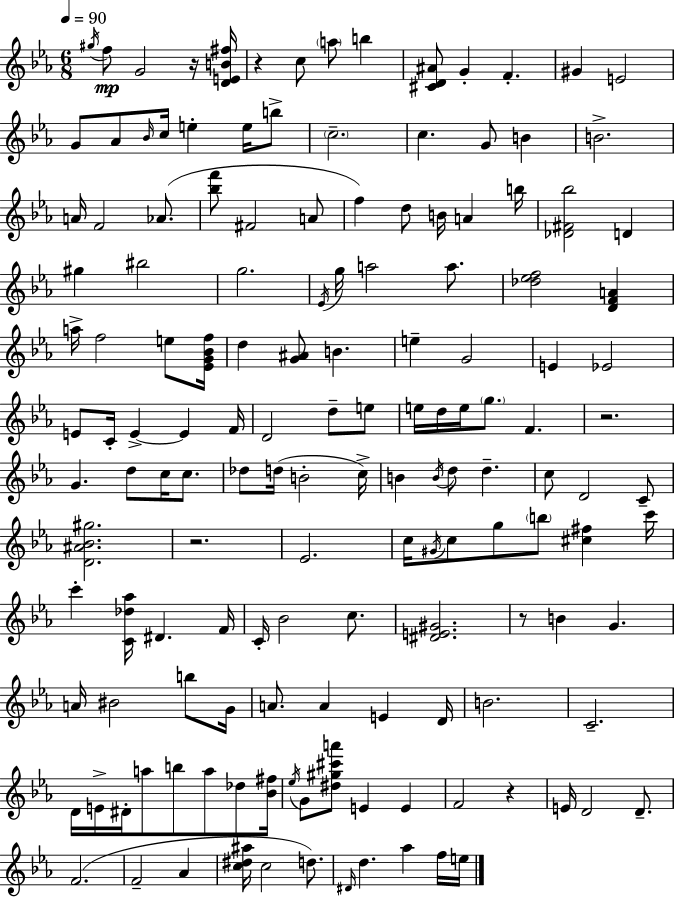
X:1
T:
M:6/8
L:1/8
Q:1/4=90
K:Eb
{/^g/2} !mp!f =G4 z/2 [D=E=B^f]/2 | z2 c =a =b2 | [^CD^A] .G2 .F3 | ^G2 =E4 |
G A {B/2} c/2 .=e2 =e/2 !accent!=b | !tenuto!c6 | c3 G =B2 | !accent!=B6 |
=A/2 F4 (_A3/2 | [bf'] ^F4 =A | f2) d =B/2 =A2 =b/2 | [_D^Fb]4 =D2 |
^g2 ^b4 | g6 | {/E/2} g/2 =a4 =a3/2 | [_def]4 [=DF=A]2 |
!accent!=a/2 f4 =e [_EGBf]/2 | d2 [G^A] =B3 | !tenuto!=e2 G4 | =E2 _E4 |
=E .C/2 !accent!=E2- =E2 F/2 | D4 !tenuto!d =e | =e/2 d/2 =e/2 g3/2 F3 | z6 |
G3 d c/2 c3/2 | _d (=d/2 .=B4 !accent!c/2) | =B2 {/=B/2} d !tenuto!d3 | c D4 !tenuto!C |
[D^AB^g]6 | z6 | E6 | c/2 {/^G/2} c =g =b [^c^f]2 =c'/2 |
.c'2 [C_da]/2 ^D3 F/2 | .C/2 B4 c3/2 | [^D=E^G]6 | z =B2 G3 |
=A/2 ^B4 =b G/2 | =A3/2 =A2 =E2 D/2 | =B6 | !tenuto!C6 |
D/2 !accent!=E/2 .^D/2 =a =b =a _d [_B^f]/2 | {/e/2} G [^d^g^c'=a'] =E2 =E2 | F4 z2 | =E/2 D4 !tenuto!D3/2 |
(F6 | !tenuto!F4 A2 | [c^d^a]/2 c4 =d3/2) | {^D/2} =d3 a2 f/2 =e/2 |]